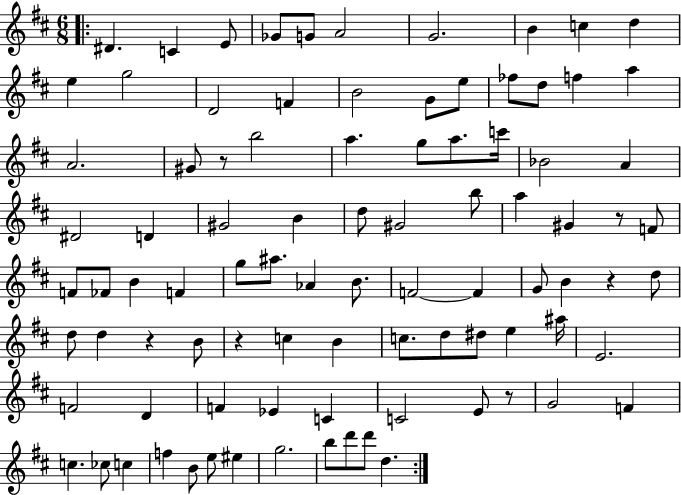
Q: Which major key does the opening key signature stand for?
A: D major